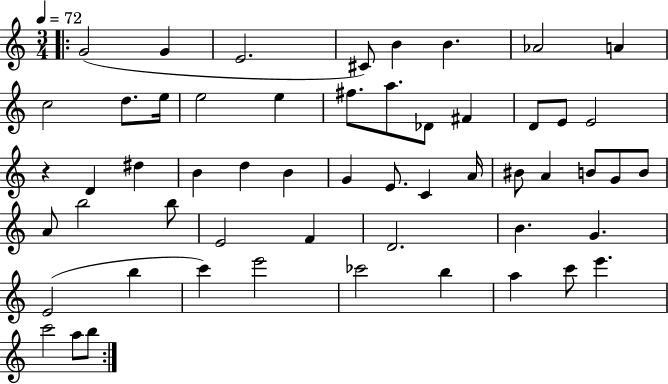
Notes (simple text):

G4/h G4/q E4/h. C#4/e B4/q B4/q. Ab4/h A4/q C5/h D5/e. E5/s E5/h E5/q F#5/e. A5/e. Db4/e F#4/q D4/e E4/e E4/h R/q D4/q D#5/q B4/q D5/q B4/q G4/q E4/e. C4/q A4/s B#4/e A4/q B4/e G4/e B4/e A4/e B5/h B5/e E4/h F4/q D4/h. B4/q. G4/q. E4/h B5/q C6/q E6/h Cb6/h B5/q A5/q C6/e E6/q. C6/h A5/e B5/e